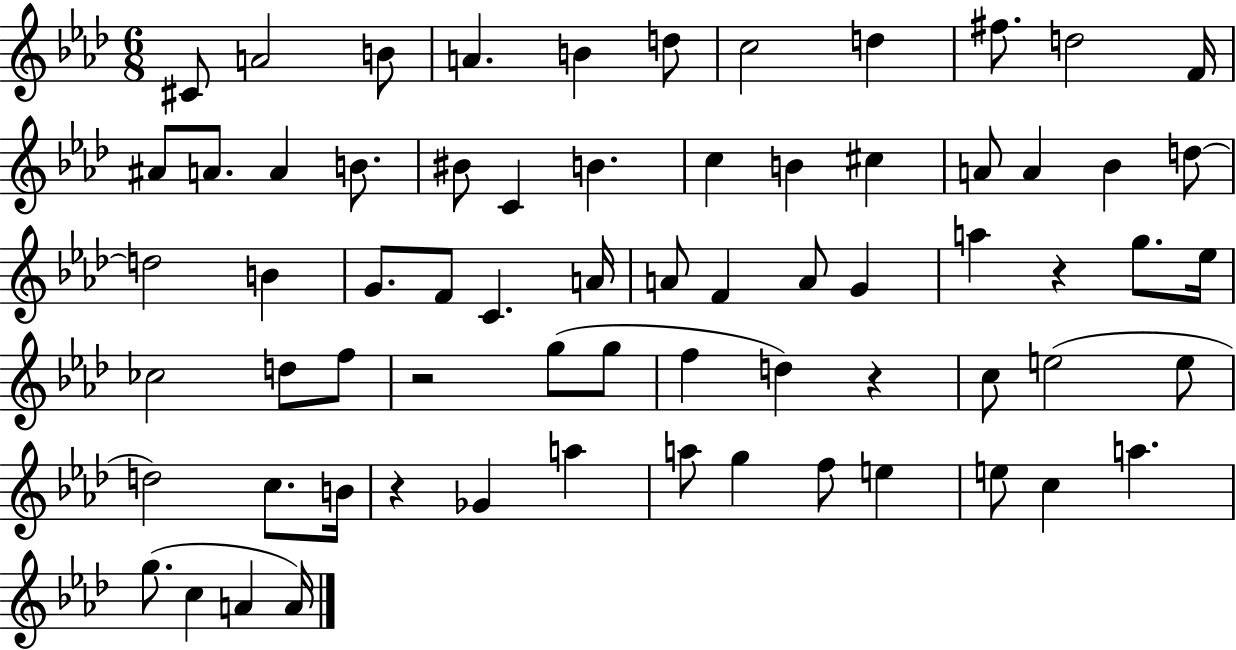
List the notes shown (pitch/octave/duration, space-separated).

C#4/e A4/h B4/e A4/q. B4/q D5/e C5/h D5/q F#5/e. D5/h F4/s A#4/e A4/e. A4/q B4/e. B#4/e C4/q B4/q. C5/q B4/q C#5/q A4/e A4/q Bb4/q D5/e D5/h B4/q G4/e. F4/e C4/q. A4/s A4/e F4/q A4/e G4/q A5/q R/q G5/e. Eb5/s Cb5/h D5/e F5/e R/h G5/e G5/e F5/q D5/q R/q C5/e E5/h E5/e D5/h C5/e. B4/s R/q Gb4/q A5/q A5/e G5/q F5/e E5/q E5/e C5/q A5/q. G5/e. C5/q A4/q A4/s